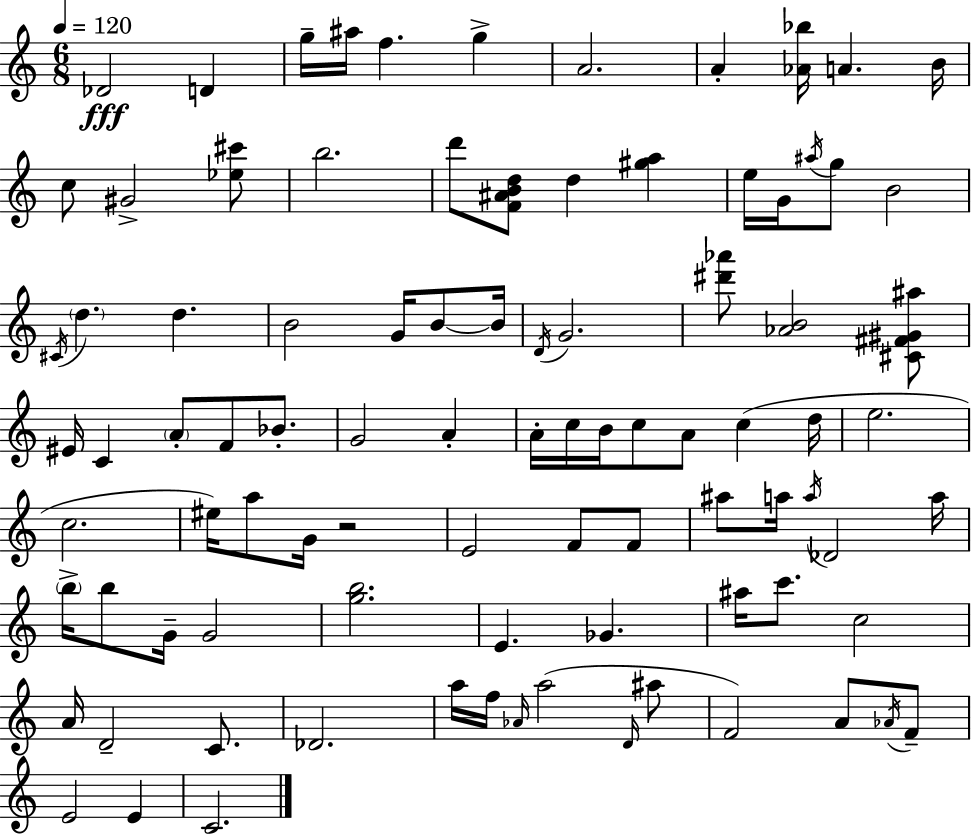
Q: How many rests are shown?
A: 1